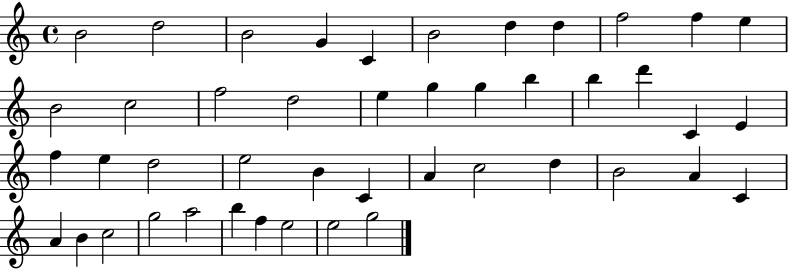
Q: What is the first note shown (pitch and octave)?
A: B4